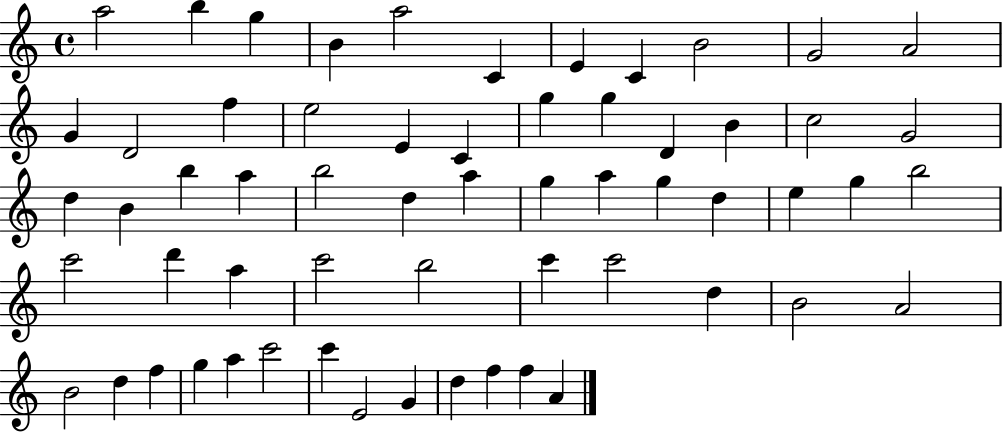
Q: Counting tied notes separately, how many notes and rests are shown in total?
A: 60